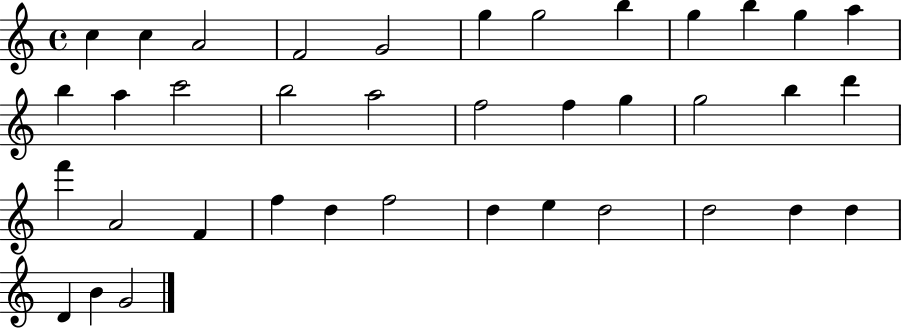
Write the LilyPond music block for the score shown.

{
  \clef treble
  \time 4/4
  \defaultTimeSignature
  \key c \major
  c''4 c''4 a'2 | f'2 g'2 | g''4 g''2 b''4 | g''4 b''4 g''4 a''4 | \break b''4 a''4 c'''2 | b''2 a''2 | f''2 f''4 g''4 | g''2 b''4 d'''4 | \break f'''4 a'2 f'4 | f''4 d''4 f''2 | d''4 e''4 d''2 | d''2 d''4 d''4 | \break d'4 b'4 g'2 | \bar "|."
}